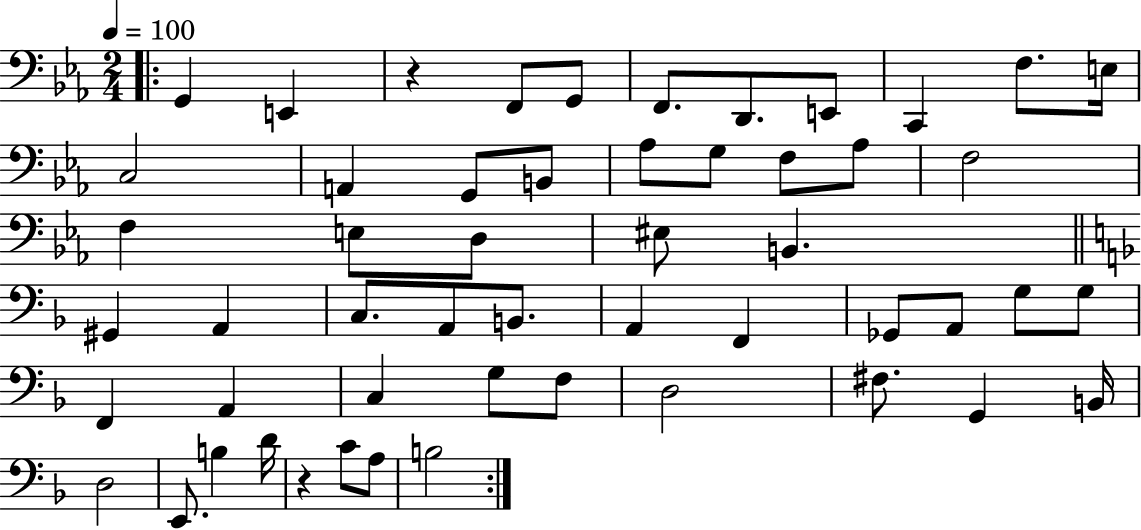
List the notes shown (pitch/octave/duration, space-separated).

G2/q E2/q R/q F2/e G2/e F2/e. D2/e. E2/e C2/q F3/e. E3/s C3/h A2/q G2/e B2/e Ab3/e G3/e F3/e Ab3/e F3/h F3/q E3/e D3/e E#3/e B2/q. G#2/q A2/q C3/e. A2/e B2/e. A2/q F2/q Gb2/e A2/e G3/e G3/e F2/q A2/q C3/q G3/e F3/e D3/h F#3/e. G2/q B2/s D3/h E2/e. B3/q D4/s R/q C4/e A3/e B3/h